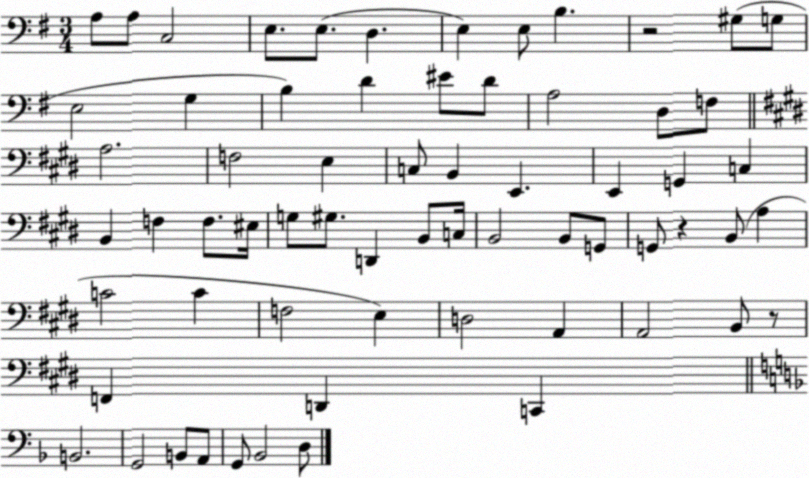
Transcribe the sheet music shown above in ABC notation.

X:1
T:
M:3/4
L:1/8
K:G clef=bass
A, A, C,4 | E,3/2 (E,3/2 D,3 | E,2) E, B,3 | z4 (^G, =G, |
E,4 G,2 | B,2) D2 ^E D | A,4 D, =F, ||
K:E clef=bass
A,6 | =F,4 E,2 | =C, B,,2 E,,3 | E,,2 =G,,2 =C,2 |
B,,2 =F,2 =F,3/2 ^E,/2 | =G, ^G,3/2 =D,,2 B,, =C,/2 | B,,4 B,, =G,, | =G,, z2 (B,, A,2 |
=C4 =C2 | =F,4 E,2) | =D,4 A,,2 | A,,4 B,, z |
=F,,2 =D,,2 =C,,2 ||
K:Dm clef=bass
=B,,6 | G,,4 =B,, A,, | G,, B,,4 D, |]